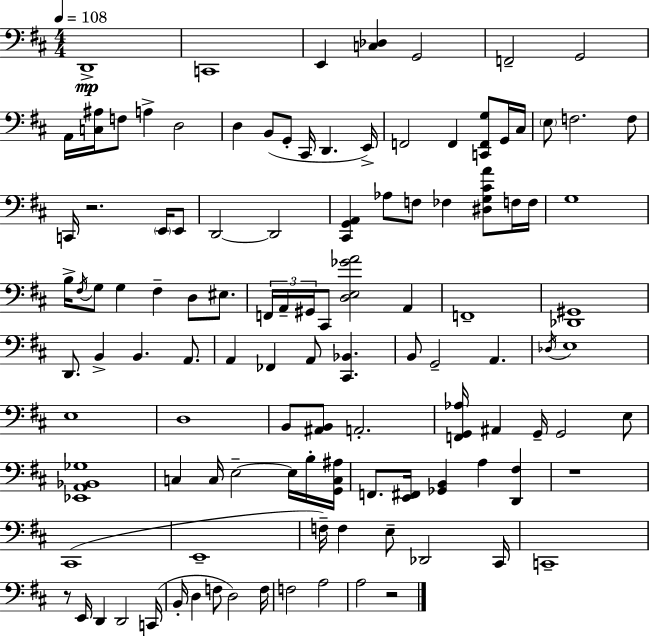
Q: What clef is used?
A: bass